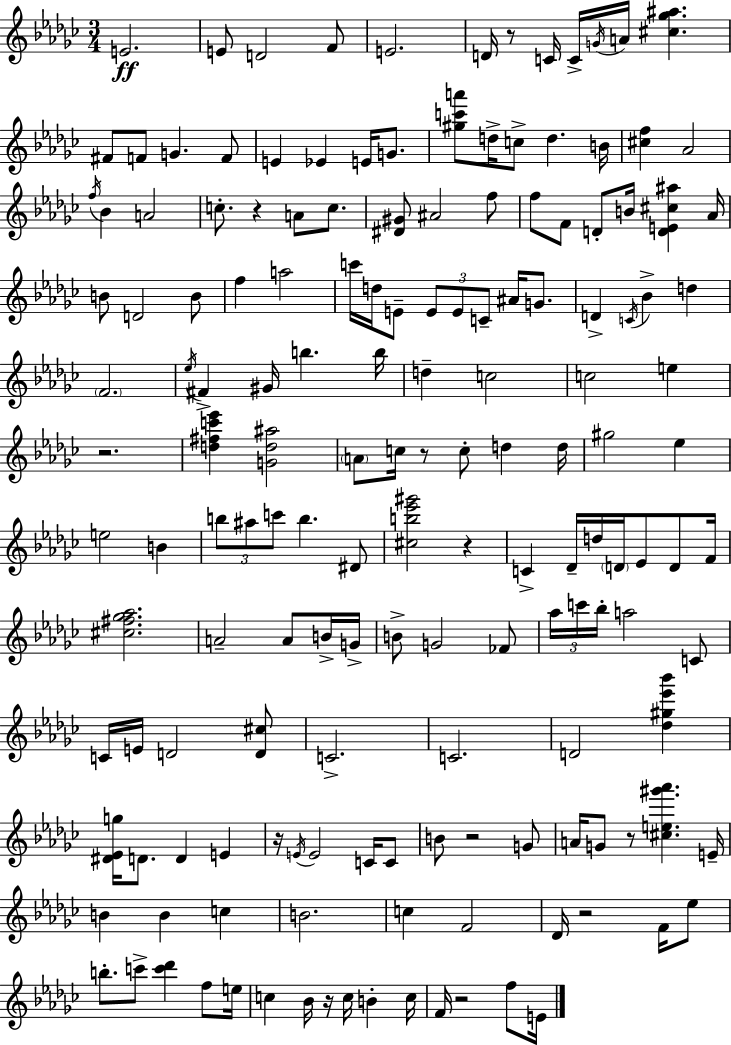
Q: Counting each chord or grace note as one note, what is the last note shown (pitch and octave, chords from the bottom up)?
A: E4